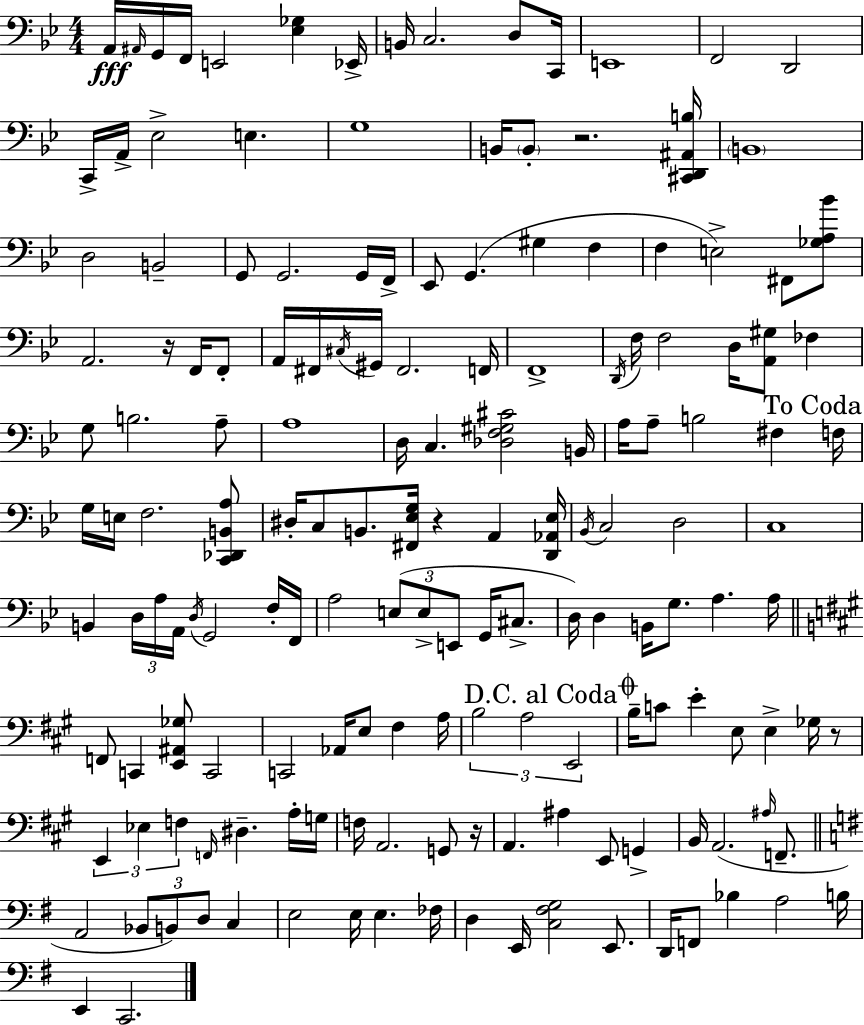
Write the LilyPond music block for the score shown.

{
  \clef bass
  \numericTimeSignature
  \time 4/4
  \key g \minor
  a,16\fff \grace { ais,16 } g,16 f,16 e,2 <ees ges>4 ees,16-> | b,16 c2. d8 c,16 | e,1 | f,2 d,2 | \break c,16-> a,16-> ees2-> e4. | g1 | b,16 \parenthesize b,8-. r2. <cis, d, ais, b>16 | \parenthesize b,1 | \break d2 b,2-- | g,8 g,2. g,16 f,16-> | ees,8 g,4.( gis4 f4 | f4 e2->) fis,8 <ges a bes'>8 | \break a,2. r16 f,16 f,8-. | a,16 fis,16 \acciaccatura { cis16 } gis,16 fis,2. f,16 | f,1-> | \acciaccatura { d,16 } f16 f2 d16 <a, gis>8 fes4 | \break g8 b2. a8-- | a1 | d16 c4. <des f gis cis'>2 b,16 | a16 a8-- b2 fis4 f16 | \break \once \override Score.RehearsalMark.break-visibility = #begin-of-line-invisible \once \override Score.RehearsalMark.self-alignment-X = #RIGHT \mark "To Coda" g16 e16 f2. <c, des, b, a>8 | dis16-. c8 b,8. <fis, ees g>16 r4 a,4 <d, aes, ees>16 | \acciaccatura { bes,16 } c2 d2 | c1 | \break b,4 \tuplet 3/2 { d16 a16 a,16 } \acciaccatura { d16 } g,2 f16-. f,16 | a2 \tuplet 3/2 { e8( e8-> e,8 } g,16 cis8.-> | d16) d4 b,16 g8. a4. a16 | \bar "||" \break \key a \major f,8 c,4 <e, ais, ges>8 c,2 | c,2 aes,16 e8 fis4 a16 | \tuplet 3/2 { b2 a2 e,2 } | \once \override Score.RehearsalMark.break-visibility = #begin-of-line-invisible \once \override Score.RehearsalMark.self-alignment-X = #RIGHT \mark "D.C. al Coda" <>^\markup { \musicglyph "scripts.coda" } b16-- c'8 e'4-. e8 e4-> ges16 r8 | \break \tuplet 3/2 { e,4 ees4 f4 } \grace { f,16 } dis4.-- a16-. g16 | f16 a,2. g,8 r16 | a,4. ais4 e,8 g,4-> | b,16 a,2.( \grace { ais16 } f,8.-- | \break \bar "||" \break \key e \minor a,2 \tuplet 3/2 { bes,8 b,8) d8 } c4 | e2 e16 e4. fes16 | d4 e,16 <c fis g>2 e,8. | d,16 f,8 bes4 a2 b16 | \break e,4 c,2. | \bar "|."
}